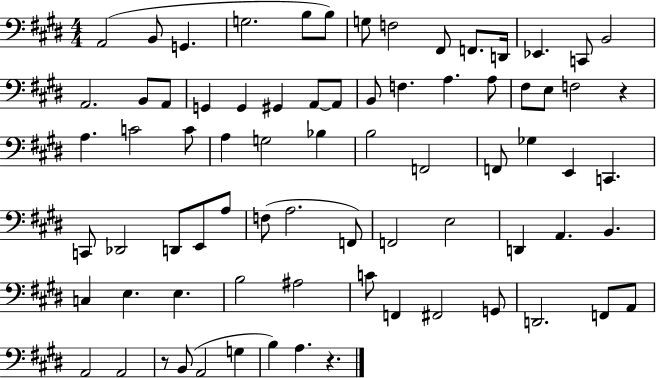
A2/h B2/e G2/q. G3/h. B3/e B3/e G3/e F3/h F#2/e F2/e. D2/s Eb2/q. C2/e B2/h A2/h. B2/e A2/e G2/q G2/q G#2/q A2/e A2/e B2/e F3/q. A3/q. A3/e F#3/e E3/e F3/h R/q A3/q. C4/h C4/e A3/q G3/h Bb3/q B3/h F2/h F2/e Gb3/q E2/q C2/q. C2/e Db2/h D2/e E2/e A3/e F3/e A3/h. F2/e F2/h E3/h D2/q A2/q. B2/q. C3/q E3/q. E3/q. B3/h A#3/h C4/e F2/q F#2/h G2/e D2/h. F2/e A2/e A2/h A2/h R/e B2/e A2/h G3/q B3/q A3/q. R/q.